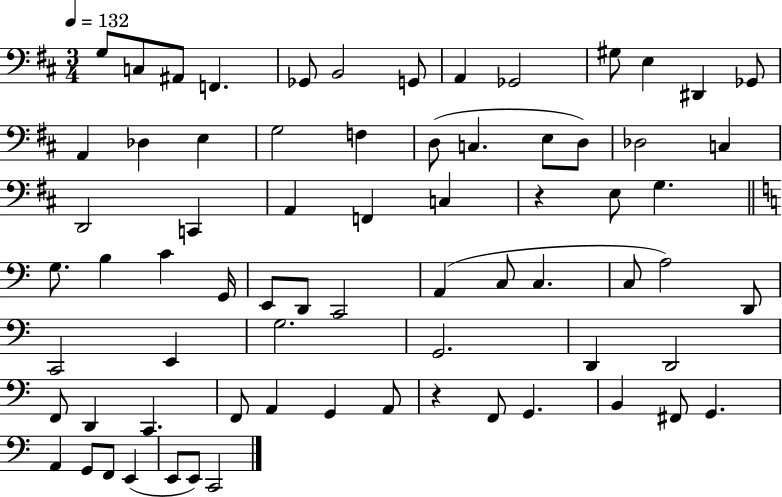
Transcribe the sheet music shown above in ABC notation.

X:1
T:
M:3/4
L:1/8
Q:1/4=132
K:D clef=bass
G, =C, ^A,, =F,,3 | _G,, B,,4 =G,, | A,,2 _G,,4 | ^G, E,2 ^D,,2 _G,, |
A,,2 _D,2 E,2 | G,4 =F,2 | (D, =C,3 E, D,) | _D,4 =C,2 |
D,,4 =C,,2 | A,,2 =F,,2 =C,2 | z2 E, G,3 ||
K:C clef=bass
G,3/2 B,2 C2 G,,/2 | E,, D,, C,,4 | (A,,2 C, C,3 | C, A,4) D,, |
C,,4 E,,2 | G,6 | G,,6 | D,,2 D,,4 |
F,, D,,2 C,,3 | F,, A,,2 G,,2 A,, | z2 F,, G,,3 | B,,2 ^F,, G,,3 |
A,,2 G,, F,, (E,,2 | E,, E,,) C,,4 |]